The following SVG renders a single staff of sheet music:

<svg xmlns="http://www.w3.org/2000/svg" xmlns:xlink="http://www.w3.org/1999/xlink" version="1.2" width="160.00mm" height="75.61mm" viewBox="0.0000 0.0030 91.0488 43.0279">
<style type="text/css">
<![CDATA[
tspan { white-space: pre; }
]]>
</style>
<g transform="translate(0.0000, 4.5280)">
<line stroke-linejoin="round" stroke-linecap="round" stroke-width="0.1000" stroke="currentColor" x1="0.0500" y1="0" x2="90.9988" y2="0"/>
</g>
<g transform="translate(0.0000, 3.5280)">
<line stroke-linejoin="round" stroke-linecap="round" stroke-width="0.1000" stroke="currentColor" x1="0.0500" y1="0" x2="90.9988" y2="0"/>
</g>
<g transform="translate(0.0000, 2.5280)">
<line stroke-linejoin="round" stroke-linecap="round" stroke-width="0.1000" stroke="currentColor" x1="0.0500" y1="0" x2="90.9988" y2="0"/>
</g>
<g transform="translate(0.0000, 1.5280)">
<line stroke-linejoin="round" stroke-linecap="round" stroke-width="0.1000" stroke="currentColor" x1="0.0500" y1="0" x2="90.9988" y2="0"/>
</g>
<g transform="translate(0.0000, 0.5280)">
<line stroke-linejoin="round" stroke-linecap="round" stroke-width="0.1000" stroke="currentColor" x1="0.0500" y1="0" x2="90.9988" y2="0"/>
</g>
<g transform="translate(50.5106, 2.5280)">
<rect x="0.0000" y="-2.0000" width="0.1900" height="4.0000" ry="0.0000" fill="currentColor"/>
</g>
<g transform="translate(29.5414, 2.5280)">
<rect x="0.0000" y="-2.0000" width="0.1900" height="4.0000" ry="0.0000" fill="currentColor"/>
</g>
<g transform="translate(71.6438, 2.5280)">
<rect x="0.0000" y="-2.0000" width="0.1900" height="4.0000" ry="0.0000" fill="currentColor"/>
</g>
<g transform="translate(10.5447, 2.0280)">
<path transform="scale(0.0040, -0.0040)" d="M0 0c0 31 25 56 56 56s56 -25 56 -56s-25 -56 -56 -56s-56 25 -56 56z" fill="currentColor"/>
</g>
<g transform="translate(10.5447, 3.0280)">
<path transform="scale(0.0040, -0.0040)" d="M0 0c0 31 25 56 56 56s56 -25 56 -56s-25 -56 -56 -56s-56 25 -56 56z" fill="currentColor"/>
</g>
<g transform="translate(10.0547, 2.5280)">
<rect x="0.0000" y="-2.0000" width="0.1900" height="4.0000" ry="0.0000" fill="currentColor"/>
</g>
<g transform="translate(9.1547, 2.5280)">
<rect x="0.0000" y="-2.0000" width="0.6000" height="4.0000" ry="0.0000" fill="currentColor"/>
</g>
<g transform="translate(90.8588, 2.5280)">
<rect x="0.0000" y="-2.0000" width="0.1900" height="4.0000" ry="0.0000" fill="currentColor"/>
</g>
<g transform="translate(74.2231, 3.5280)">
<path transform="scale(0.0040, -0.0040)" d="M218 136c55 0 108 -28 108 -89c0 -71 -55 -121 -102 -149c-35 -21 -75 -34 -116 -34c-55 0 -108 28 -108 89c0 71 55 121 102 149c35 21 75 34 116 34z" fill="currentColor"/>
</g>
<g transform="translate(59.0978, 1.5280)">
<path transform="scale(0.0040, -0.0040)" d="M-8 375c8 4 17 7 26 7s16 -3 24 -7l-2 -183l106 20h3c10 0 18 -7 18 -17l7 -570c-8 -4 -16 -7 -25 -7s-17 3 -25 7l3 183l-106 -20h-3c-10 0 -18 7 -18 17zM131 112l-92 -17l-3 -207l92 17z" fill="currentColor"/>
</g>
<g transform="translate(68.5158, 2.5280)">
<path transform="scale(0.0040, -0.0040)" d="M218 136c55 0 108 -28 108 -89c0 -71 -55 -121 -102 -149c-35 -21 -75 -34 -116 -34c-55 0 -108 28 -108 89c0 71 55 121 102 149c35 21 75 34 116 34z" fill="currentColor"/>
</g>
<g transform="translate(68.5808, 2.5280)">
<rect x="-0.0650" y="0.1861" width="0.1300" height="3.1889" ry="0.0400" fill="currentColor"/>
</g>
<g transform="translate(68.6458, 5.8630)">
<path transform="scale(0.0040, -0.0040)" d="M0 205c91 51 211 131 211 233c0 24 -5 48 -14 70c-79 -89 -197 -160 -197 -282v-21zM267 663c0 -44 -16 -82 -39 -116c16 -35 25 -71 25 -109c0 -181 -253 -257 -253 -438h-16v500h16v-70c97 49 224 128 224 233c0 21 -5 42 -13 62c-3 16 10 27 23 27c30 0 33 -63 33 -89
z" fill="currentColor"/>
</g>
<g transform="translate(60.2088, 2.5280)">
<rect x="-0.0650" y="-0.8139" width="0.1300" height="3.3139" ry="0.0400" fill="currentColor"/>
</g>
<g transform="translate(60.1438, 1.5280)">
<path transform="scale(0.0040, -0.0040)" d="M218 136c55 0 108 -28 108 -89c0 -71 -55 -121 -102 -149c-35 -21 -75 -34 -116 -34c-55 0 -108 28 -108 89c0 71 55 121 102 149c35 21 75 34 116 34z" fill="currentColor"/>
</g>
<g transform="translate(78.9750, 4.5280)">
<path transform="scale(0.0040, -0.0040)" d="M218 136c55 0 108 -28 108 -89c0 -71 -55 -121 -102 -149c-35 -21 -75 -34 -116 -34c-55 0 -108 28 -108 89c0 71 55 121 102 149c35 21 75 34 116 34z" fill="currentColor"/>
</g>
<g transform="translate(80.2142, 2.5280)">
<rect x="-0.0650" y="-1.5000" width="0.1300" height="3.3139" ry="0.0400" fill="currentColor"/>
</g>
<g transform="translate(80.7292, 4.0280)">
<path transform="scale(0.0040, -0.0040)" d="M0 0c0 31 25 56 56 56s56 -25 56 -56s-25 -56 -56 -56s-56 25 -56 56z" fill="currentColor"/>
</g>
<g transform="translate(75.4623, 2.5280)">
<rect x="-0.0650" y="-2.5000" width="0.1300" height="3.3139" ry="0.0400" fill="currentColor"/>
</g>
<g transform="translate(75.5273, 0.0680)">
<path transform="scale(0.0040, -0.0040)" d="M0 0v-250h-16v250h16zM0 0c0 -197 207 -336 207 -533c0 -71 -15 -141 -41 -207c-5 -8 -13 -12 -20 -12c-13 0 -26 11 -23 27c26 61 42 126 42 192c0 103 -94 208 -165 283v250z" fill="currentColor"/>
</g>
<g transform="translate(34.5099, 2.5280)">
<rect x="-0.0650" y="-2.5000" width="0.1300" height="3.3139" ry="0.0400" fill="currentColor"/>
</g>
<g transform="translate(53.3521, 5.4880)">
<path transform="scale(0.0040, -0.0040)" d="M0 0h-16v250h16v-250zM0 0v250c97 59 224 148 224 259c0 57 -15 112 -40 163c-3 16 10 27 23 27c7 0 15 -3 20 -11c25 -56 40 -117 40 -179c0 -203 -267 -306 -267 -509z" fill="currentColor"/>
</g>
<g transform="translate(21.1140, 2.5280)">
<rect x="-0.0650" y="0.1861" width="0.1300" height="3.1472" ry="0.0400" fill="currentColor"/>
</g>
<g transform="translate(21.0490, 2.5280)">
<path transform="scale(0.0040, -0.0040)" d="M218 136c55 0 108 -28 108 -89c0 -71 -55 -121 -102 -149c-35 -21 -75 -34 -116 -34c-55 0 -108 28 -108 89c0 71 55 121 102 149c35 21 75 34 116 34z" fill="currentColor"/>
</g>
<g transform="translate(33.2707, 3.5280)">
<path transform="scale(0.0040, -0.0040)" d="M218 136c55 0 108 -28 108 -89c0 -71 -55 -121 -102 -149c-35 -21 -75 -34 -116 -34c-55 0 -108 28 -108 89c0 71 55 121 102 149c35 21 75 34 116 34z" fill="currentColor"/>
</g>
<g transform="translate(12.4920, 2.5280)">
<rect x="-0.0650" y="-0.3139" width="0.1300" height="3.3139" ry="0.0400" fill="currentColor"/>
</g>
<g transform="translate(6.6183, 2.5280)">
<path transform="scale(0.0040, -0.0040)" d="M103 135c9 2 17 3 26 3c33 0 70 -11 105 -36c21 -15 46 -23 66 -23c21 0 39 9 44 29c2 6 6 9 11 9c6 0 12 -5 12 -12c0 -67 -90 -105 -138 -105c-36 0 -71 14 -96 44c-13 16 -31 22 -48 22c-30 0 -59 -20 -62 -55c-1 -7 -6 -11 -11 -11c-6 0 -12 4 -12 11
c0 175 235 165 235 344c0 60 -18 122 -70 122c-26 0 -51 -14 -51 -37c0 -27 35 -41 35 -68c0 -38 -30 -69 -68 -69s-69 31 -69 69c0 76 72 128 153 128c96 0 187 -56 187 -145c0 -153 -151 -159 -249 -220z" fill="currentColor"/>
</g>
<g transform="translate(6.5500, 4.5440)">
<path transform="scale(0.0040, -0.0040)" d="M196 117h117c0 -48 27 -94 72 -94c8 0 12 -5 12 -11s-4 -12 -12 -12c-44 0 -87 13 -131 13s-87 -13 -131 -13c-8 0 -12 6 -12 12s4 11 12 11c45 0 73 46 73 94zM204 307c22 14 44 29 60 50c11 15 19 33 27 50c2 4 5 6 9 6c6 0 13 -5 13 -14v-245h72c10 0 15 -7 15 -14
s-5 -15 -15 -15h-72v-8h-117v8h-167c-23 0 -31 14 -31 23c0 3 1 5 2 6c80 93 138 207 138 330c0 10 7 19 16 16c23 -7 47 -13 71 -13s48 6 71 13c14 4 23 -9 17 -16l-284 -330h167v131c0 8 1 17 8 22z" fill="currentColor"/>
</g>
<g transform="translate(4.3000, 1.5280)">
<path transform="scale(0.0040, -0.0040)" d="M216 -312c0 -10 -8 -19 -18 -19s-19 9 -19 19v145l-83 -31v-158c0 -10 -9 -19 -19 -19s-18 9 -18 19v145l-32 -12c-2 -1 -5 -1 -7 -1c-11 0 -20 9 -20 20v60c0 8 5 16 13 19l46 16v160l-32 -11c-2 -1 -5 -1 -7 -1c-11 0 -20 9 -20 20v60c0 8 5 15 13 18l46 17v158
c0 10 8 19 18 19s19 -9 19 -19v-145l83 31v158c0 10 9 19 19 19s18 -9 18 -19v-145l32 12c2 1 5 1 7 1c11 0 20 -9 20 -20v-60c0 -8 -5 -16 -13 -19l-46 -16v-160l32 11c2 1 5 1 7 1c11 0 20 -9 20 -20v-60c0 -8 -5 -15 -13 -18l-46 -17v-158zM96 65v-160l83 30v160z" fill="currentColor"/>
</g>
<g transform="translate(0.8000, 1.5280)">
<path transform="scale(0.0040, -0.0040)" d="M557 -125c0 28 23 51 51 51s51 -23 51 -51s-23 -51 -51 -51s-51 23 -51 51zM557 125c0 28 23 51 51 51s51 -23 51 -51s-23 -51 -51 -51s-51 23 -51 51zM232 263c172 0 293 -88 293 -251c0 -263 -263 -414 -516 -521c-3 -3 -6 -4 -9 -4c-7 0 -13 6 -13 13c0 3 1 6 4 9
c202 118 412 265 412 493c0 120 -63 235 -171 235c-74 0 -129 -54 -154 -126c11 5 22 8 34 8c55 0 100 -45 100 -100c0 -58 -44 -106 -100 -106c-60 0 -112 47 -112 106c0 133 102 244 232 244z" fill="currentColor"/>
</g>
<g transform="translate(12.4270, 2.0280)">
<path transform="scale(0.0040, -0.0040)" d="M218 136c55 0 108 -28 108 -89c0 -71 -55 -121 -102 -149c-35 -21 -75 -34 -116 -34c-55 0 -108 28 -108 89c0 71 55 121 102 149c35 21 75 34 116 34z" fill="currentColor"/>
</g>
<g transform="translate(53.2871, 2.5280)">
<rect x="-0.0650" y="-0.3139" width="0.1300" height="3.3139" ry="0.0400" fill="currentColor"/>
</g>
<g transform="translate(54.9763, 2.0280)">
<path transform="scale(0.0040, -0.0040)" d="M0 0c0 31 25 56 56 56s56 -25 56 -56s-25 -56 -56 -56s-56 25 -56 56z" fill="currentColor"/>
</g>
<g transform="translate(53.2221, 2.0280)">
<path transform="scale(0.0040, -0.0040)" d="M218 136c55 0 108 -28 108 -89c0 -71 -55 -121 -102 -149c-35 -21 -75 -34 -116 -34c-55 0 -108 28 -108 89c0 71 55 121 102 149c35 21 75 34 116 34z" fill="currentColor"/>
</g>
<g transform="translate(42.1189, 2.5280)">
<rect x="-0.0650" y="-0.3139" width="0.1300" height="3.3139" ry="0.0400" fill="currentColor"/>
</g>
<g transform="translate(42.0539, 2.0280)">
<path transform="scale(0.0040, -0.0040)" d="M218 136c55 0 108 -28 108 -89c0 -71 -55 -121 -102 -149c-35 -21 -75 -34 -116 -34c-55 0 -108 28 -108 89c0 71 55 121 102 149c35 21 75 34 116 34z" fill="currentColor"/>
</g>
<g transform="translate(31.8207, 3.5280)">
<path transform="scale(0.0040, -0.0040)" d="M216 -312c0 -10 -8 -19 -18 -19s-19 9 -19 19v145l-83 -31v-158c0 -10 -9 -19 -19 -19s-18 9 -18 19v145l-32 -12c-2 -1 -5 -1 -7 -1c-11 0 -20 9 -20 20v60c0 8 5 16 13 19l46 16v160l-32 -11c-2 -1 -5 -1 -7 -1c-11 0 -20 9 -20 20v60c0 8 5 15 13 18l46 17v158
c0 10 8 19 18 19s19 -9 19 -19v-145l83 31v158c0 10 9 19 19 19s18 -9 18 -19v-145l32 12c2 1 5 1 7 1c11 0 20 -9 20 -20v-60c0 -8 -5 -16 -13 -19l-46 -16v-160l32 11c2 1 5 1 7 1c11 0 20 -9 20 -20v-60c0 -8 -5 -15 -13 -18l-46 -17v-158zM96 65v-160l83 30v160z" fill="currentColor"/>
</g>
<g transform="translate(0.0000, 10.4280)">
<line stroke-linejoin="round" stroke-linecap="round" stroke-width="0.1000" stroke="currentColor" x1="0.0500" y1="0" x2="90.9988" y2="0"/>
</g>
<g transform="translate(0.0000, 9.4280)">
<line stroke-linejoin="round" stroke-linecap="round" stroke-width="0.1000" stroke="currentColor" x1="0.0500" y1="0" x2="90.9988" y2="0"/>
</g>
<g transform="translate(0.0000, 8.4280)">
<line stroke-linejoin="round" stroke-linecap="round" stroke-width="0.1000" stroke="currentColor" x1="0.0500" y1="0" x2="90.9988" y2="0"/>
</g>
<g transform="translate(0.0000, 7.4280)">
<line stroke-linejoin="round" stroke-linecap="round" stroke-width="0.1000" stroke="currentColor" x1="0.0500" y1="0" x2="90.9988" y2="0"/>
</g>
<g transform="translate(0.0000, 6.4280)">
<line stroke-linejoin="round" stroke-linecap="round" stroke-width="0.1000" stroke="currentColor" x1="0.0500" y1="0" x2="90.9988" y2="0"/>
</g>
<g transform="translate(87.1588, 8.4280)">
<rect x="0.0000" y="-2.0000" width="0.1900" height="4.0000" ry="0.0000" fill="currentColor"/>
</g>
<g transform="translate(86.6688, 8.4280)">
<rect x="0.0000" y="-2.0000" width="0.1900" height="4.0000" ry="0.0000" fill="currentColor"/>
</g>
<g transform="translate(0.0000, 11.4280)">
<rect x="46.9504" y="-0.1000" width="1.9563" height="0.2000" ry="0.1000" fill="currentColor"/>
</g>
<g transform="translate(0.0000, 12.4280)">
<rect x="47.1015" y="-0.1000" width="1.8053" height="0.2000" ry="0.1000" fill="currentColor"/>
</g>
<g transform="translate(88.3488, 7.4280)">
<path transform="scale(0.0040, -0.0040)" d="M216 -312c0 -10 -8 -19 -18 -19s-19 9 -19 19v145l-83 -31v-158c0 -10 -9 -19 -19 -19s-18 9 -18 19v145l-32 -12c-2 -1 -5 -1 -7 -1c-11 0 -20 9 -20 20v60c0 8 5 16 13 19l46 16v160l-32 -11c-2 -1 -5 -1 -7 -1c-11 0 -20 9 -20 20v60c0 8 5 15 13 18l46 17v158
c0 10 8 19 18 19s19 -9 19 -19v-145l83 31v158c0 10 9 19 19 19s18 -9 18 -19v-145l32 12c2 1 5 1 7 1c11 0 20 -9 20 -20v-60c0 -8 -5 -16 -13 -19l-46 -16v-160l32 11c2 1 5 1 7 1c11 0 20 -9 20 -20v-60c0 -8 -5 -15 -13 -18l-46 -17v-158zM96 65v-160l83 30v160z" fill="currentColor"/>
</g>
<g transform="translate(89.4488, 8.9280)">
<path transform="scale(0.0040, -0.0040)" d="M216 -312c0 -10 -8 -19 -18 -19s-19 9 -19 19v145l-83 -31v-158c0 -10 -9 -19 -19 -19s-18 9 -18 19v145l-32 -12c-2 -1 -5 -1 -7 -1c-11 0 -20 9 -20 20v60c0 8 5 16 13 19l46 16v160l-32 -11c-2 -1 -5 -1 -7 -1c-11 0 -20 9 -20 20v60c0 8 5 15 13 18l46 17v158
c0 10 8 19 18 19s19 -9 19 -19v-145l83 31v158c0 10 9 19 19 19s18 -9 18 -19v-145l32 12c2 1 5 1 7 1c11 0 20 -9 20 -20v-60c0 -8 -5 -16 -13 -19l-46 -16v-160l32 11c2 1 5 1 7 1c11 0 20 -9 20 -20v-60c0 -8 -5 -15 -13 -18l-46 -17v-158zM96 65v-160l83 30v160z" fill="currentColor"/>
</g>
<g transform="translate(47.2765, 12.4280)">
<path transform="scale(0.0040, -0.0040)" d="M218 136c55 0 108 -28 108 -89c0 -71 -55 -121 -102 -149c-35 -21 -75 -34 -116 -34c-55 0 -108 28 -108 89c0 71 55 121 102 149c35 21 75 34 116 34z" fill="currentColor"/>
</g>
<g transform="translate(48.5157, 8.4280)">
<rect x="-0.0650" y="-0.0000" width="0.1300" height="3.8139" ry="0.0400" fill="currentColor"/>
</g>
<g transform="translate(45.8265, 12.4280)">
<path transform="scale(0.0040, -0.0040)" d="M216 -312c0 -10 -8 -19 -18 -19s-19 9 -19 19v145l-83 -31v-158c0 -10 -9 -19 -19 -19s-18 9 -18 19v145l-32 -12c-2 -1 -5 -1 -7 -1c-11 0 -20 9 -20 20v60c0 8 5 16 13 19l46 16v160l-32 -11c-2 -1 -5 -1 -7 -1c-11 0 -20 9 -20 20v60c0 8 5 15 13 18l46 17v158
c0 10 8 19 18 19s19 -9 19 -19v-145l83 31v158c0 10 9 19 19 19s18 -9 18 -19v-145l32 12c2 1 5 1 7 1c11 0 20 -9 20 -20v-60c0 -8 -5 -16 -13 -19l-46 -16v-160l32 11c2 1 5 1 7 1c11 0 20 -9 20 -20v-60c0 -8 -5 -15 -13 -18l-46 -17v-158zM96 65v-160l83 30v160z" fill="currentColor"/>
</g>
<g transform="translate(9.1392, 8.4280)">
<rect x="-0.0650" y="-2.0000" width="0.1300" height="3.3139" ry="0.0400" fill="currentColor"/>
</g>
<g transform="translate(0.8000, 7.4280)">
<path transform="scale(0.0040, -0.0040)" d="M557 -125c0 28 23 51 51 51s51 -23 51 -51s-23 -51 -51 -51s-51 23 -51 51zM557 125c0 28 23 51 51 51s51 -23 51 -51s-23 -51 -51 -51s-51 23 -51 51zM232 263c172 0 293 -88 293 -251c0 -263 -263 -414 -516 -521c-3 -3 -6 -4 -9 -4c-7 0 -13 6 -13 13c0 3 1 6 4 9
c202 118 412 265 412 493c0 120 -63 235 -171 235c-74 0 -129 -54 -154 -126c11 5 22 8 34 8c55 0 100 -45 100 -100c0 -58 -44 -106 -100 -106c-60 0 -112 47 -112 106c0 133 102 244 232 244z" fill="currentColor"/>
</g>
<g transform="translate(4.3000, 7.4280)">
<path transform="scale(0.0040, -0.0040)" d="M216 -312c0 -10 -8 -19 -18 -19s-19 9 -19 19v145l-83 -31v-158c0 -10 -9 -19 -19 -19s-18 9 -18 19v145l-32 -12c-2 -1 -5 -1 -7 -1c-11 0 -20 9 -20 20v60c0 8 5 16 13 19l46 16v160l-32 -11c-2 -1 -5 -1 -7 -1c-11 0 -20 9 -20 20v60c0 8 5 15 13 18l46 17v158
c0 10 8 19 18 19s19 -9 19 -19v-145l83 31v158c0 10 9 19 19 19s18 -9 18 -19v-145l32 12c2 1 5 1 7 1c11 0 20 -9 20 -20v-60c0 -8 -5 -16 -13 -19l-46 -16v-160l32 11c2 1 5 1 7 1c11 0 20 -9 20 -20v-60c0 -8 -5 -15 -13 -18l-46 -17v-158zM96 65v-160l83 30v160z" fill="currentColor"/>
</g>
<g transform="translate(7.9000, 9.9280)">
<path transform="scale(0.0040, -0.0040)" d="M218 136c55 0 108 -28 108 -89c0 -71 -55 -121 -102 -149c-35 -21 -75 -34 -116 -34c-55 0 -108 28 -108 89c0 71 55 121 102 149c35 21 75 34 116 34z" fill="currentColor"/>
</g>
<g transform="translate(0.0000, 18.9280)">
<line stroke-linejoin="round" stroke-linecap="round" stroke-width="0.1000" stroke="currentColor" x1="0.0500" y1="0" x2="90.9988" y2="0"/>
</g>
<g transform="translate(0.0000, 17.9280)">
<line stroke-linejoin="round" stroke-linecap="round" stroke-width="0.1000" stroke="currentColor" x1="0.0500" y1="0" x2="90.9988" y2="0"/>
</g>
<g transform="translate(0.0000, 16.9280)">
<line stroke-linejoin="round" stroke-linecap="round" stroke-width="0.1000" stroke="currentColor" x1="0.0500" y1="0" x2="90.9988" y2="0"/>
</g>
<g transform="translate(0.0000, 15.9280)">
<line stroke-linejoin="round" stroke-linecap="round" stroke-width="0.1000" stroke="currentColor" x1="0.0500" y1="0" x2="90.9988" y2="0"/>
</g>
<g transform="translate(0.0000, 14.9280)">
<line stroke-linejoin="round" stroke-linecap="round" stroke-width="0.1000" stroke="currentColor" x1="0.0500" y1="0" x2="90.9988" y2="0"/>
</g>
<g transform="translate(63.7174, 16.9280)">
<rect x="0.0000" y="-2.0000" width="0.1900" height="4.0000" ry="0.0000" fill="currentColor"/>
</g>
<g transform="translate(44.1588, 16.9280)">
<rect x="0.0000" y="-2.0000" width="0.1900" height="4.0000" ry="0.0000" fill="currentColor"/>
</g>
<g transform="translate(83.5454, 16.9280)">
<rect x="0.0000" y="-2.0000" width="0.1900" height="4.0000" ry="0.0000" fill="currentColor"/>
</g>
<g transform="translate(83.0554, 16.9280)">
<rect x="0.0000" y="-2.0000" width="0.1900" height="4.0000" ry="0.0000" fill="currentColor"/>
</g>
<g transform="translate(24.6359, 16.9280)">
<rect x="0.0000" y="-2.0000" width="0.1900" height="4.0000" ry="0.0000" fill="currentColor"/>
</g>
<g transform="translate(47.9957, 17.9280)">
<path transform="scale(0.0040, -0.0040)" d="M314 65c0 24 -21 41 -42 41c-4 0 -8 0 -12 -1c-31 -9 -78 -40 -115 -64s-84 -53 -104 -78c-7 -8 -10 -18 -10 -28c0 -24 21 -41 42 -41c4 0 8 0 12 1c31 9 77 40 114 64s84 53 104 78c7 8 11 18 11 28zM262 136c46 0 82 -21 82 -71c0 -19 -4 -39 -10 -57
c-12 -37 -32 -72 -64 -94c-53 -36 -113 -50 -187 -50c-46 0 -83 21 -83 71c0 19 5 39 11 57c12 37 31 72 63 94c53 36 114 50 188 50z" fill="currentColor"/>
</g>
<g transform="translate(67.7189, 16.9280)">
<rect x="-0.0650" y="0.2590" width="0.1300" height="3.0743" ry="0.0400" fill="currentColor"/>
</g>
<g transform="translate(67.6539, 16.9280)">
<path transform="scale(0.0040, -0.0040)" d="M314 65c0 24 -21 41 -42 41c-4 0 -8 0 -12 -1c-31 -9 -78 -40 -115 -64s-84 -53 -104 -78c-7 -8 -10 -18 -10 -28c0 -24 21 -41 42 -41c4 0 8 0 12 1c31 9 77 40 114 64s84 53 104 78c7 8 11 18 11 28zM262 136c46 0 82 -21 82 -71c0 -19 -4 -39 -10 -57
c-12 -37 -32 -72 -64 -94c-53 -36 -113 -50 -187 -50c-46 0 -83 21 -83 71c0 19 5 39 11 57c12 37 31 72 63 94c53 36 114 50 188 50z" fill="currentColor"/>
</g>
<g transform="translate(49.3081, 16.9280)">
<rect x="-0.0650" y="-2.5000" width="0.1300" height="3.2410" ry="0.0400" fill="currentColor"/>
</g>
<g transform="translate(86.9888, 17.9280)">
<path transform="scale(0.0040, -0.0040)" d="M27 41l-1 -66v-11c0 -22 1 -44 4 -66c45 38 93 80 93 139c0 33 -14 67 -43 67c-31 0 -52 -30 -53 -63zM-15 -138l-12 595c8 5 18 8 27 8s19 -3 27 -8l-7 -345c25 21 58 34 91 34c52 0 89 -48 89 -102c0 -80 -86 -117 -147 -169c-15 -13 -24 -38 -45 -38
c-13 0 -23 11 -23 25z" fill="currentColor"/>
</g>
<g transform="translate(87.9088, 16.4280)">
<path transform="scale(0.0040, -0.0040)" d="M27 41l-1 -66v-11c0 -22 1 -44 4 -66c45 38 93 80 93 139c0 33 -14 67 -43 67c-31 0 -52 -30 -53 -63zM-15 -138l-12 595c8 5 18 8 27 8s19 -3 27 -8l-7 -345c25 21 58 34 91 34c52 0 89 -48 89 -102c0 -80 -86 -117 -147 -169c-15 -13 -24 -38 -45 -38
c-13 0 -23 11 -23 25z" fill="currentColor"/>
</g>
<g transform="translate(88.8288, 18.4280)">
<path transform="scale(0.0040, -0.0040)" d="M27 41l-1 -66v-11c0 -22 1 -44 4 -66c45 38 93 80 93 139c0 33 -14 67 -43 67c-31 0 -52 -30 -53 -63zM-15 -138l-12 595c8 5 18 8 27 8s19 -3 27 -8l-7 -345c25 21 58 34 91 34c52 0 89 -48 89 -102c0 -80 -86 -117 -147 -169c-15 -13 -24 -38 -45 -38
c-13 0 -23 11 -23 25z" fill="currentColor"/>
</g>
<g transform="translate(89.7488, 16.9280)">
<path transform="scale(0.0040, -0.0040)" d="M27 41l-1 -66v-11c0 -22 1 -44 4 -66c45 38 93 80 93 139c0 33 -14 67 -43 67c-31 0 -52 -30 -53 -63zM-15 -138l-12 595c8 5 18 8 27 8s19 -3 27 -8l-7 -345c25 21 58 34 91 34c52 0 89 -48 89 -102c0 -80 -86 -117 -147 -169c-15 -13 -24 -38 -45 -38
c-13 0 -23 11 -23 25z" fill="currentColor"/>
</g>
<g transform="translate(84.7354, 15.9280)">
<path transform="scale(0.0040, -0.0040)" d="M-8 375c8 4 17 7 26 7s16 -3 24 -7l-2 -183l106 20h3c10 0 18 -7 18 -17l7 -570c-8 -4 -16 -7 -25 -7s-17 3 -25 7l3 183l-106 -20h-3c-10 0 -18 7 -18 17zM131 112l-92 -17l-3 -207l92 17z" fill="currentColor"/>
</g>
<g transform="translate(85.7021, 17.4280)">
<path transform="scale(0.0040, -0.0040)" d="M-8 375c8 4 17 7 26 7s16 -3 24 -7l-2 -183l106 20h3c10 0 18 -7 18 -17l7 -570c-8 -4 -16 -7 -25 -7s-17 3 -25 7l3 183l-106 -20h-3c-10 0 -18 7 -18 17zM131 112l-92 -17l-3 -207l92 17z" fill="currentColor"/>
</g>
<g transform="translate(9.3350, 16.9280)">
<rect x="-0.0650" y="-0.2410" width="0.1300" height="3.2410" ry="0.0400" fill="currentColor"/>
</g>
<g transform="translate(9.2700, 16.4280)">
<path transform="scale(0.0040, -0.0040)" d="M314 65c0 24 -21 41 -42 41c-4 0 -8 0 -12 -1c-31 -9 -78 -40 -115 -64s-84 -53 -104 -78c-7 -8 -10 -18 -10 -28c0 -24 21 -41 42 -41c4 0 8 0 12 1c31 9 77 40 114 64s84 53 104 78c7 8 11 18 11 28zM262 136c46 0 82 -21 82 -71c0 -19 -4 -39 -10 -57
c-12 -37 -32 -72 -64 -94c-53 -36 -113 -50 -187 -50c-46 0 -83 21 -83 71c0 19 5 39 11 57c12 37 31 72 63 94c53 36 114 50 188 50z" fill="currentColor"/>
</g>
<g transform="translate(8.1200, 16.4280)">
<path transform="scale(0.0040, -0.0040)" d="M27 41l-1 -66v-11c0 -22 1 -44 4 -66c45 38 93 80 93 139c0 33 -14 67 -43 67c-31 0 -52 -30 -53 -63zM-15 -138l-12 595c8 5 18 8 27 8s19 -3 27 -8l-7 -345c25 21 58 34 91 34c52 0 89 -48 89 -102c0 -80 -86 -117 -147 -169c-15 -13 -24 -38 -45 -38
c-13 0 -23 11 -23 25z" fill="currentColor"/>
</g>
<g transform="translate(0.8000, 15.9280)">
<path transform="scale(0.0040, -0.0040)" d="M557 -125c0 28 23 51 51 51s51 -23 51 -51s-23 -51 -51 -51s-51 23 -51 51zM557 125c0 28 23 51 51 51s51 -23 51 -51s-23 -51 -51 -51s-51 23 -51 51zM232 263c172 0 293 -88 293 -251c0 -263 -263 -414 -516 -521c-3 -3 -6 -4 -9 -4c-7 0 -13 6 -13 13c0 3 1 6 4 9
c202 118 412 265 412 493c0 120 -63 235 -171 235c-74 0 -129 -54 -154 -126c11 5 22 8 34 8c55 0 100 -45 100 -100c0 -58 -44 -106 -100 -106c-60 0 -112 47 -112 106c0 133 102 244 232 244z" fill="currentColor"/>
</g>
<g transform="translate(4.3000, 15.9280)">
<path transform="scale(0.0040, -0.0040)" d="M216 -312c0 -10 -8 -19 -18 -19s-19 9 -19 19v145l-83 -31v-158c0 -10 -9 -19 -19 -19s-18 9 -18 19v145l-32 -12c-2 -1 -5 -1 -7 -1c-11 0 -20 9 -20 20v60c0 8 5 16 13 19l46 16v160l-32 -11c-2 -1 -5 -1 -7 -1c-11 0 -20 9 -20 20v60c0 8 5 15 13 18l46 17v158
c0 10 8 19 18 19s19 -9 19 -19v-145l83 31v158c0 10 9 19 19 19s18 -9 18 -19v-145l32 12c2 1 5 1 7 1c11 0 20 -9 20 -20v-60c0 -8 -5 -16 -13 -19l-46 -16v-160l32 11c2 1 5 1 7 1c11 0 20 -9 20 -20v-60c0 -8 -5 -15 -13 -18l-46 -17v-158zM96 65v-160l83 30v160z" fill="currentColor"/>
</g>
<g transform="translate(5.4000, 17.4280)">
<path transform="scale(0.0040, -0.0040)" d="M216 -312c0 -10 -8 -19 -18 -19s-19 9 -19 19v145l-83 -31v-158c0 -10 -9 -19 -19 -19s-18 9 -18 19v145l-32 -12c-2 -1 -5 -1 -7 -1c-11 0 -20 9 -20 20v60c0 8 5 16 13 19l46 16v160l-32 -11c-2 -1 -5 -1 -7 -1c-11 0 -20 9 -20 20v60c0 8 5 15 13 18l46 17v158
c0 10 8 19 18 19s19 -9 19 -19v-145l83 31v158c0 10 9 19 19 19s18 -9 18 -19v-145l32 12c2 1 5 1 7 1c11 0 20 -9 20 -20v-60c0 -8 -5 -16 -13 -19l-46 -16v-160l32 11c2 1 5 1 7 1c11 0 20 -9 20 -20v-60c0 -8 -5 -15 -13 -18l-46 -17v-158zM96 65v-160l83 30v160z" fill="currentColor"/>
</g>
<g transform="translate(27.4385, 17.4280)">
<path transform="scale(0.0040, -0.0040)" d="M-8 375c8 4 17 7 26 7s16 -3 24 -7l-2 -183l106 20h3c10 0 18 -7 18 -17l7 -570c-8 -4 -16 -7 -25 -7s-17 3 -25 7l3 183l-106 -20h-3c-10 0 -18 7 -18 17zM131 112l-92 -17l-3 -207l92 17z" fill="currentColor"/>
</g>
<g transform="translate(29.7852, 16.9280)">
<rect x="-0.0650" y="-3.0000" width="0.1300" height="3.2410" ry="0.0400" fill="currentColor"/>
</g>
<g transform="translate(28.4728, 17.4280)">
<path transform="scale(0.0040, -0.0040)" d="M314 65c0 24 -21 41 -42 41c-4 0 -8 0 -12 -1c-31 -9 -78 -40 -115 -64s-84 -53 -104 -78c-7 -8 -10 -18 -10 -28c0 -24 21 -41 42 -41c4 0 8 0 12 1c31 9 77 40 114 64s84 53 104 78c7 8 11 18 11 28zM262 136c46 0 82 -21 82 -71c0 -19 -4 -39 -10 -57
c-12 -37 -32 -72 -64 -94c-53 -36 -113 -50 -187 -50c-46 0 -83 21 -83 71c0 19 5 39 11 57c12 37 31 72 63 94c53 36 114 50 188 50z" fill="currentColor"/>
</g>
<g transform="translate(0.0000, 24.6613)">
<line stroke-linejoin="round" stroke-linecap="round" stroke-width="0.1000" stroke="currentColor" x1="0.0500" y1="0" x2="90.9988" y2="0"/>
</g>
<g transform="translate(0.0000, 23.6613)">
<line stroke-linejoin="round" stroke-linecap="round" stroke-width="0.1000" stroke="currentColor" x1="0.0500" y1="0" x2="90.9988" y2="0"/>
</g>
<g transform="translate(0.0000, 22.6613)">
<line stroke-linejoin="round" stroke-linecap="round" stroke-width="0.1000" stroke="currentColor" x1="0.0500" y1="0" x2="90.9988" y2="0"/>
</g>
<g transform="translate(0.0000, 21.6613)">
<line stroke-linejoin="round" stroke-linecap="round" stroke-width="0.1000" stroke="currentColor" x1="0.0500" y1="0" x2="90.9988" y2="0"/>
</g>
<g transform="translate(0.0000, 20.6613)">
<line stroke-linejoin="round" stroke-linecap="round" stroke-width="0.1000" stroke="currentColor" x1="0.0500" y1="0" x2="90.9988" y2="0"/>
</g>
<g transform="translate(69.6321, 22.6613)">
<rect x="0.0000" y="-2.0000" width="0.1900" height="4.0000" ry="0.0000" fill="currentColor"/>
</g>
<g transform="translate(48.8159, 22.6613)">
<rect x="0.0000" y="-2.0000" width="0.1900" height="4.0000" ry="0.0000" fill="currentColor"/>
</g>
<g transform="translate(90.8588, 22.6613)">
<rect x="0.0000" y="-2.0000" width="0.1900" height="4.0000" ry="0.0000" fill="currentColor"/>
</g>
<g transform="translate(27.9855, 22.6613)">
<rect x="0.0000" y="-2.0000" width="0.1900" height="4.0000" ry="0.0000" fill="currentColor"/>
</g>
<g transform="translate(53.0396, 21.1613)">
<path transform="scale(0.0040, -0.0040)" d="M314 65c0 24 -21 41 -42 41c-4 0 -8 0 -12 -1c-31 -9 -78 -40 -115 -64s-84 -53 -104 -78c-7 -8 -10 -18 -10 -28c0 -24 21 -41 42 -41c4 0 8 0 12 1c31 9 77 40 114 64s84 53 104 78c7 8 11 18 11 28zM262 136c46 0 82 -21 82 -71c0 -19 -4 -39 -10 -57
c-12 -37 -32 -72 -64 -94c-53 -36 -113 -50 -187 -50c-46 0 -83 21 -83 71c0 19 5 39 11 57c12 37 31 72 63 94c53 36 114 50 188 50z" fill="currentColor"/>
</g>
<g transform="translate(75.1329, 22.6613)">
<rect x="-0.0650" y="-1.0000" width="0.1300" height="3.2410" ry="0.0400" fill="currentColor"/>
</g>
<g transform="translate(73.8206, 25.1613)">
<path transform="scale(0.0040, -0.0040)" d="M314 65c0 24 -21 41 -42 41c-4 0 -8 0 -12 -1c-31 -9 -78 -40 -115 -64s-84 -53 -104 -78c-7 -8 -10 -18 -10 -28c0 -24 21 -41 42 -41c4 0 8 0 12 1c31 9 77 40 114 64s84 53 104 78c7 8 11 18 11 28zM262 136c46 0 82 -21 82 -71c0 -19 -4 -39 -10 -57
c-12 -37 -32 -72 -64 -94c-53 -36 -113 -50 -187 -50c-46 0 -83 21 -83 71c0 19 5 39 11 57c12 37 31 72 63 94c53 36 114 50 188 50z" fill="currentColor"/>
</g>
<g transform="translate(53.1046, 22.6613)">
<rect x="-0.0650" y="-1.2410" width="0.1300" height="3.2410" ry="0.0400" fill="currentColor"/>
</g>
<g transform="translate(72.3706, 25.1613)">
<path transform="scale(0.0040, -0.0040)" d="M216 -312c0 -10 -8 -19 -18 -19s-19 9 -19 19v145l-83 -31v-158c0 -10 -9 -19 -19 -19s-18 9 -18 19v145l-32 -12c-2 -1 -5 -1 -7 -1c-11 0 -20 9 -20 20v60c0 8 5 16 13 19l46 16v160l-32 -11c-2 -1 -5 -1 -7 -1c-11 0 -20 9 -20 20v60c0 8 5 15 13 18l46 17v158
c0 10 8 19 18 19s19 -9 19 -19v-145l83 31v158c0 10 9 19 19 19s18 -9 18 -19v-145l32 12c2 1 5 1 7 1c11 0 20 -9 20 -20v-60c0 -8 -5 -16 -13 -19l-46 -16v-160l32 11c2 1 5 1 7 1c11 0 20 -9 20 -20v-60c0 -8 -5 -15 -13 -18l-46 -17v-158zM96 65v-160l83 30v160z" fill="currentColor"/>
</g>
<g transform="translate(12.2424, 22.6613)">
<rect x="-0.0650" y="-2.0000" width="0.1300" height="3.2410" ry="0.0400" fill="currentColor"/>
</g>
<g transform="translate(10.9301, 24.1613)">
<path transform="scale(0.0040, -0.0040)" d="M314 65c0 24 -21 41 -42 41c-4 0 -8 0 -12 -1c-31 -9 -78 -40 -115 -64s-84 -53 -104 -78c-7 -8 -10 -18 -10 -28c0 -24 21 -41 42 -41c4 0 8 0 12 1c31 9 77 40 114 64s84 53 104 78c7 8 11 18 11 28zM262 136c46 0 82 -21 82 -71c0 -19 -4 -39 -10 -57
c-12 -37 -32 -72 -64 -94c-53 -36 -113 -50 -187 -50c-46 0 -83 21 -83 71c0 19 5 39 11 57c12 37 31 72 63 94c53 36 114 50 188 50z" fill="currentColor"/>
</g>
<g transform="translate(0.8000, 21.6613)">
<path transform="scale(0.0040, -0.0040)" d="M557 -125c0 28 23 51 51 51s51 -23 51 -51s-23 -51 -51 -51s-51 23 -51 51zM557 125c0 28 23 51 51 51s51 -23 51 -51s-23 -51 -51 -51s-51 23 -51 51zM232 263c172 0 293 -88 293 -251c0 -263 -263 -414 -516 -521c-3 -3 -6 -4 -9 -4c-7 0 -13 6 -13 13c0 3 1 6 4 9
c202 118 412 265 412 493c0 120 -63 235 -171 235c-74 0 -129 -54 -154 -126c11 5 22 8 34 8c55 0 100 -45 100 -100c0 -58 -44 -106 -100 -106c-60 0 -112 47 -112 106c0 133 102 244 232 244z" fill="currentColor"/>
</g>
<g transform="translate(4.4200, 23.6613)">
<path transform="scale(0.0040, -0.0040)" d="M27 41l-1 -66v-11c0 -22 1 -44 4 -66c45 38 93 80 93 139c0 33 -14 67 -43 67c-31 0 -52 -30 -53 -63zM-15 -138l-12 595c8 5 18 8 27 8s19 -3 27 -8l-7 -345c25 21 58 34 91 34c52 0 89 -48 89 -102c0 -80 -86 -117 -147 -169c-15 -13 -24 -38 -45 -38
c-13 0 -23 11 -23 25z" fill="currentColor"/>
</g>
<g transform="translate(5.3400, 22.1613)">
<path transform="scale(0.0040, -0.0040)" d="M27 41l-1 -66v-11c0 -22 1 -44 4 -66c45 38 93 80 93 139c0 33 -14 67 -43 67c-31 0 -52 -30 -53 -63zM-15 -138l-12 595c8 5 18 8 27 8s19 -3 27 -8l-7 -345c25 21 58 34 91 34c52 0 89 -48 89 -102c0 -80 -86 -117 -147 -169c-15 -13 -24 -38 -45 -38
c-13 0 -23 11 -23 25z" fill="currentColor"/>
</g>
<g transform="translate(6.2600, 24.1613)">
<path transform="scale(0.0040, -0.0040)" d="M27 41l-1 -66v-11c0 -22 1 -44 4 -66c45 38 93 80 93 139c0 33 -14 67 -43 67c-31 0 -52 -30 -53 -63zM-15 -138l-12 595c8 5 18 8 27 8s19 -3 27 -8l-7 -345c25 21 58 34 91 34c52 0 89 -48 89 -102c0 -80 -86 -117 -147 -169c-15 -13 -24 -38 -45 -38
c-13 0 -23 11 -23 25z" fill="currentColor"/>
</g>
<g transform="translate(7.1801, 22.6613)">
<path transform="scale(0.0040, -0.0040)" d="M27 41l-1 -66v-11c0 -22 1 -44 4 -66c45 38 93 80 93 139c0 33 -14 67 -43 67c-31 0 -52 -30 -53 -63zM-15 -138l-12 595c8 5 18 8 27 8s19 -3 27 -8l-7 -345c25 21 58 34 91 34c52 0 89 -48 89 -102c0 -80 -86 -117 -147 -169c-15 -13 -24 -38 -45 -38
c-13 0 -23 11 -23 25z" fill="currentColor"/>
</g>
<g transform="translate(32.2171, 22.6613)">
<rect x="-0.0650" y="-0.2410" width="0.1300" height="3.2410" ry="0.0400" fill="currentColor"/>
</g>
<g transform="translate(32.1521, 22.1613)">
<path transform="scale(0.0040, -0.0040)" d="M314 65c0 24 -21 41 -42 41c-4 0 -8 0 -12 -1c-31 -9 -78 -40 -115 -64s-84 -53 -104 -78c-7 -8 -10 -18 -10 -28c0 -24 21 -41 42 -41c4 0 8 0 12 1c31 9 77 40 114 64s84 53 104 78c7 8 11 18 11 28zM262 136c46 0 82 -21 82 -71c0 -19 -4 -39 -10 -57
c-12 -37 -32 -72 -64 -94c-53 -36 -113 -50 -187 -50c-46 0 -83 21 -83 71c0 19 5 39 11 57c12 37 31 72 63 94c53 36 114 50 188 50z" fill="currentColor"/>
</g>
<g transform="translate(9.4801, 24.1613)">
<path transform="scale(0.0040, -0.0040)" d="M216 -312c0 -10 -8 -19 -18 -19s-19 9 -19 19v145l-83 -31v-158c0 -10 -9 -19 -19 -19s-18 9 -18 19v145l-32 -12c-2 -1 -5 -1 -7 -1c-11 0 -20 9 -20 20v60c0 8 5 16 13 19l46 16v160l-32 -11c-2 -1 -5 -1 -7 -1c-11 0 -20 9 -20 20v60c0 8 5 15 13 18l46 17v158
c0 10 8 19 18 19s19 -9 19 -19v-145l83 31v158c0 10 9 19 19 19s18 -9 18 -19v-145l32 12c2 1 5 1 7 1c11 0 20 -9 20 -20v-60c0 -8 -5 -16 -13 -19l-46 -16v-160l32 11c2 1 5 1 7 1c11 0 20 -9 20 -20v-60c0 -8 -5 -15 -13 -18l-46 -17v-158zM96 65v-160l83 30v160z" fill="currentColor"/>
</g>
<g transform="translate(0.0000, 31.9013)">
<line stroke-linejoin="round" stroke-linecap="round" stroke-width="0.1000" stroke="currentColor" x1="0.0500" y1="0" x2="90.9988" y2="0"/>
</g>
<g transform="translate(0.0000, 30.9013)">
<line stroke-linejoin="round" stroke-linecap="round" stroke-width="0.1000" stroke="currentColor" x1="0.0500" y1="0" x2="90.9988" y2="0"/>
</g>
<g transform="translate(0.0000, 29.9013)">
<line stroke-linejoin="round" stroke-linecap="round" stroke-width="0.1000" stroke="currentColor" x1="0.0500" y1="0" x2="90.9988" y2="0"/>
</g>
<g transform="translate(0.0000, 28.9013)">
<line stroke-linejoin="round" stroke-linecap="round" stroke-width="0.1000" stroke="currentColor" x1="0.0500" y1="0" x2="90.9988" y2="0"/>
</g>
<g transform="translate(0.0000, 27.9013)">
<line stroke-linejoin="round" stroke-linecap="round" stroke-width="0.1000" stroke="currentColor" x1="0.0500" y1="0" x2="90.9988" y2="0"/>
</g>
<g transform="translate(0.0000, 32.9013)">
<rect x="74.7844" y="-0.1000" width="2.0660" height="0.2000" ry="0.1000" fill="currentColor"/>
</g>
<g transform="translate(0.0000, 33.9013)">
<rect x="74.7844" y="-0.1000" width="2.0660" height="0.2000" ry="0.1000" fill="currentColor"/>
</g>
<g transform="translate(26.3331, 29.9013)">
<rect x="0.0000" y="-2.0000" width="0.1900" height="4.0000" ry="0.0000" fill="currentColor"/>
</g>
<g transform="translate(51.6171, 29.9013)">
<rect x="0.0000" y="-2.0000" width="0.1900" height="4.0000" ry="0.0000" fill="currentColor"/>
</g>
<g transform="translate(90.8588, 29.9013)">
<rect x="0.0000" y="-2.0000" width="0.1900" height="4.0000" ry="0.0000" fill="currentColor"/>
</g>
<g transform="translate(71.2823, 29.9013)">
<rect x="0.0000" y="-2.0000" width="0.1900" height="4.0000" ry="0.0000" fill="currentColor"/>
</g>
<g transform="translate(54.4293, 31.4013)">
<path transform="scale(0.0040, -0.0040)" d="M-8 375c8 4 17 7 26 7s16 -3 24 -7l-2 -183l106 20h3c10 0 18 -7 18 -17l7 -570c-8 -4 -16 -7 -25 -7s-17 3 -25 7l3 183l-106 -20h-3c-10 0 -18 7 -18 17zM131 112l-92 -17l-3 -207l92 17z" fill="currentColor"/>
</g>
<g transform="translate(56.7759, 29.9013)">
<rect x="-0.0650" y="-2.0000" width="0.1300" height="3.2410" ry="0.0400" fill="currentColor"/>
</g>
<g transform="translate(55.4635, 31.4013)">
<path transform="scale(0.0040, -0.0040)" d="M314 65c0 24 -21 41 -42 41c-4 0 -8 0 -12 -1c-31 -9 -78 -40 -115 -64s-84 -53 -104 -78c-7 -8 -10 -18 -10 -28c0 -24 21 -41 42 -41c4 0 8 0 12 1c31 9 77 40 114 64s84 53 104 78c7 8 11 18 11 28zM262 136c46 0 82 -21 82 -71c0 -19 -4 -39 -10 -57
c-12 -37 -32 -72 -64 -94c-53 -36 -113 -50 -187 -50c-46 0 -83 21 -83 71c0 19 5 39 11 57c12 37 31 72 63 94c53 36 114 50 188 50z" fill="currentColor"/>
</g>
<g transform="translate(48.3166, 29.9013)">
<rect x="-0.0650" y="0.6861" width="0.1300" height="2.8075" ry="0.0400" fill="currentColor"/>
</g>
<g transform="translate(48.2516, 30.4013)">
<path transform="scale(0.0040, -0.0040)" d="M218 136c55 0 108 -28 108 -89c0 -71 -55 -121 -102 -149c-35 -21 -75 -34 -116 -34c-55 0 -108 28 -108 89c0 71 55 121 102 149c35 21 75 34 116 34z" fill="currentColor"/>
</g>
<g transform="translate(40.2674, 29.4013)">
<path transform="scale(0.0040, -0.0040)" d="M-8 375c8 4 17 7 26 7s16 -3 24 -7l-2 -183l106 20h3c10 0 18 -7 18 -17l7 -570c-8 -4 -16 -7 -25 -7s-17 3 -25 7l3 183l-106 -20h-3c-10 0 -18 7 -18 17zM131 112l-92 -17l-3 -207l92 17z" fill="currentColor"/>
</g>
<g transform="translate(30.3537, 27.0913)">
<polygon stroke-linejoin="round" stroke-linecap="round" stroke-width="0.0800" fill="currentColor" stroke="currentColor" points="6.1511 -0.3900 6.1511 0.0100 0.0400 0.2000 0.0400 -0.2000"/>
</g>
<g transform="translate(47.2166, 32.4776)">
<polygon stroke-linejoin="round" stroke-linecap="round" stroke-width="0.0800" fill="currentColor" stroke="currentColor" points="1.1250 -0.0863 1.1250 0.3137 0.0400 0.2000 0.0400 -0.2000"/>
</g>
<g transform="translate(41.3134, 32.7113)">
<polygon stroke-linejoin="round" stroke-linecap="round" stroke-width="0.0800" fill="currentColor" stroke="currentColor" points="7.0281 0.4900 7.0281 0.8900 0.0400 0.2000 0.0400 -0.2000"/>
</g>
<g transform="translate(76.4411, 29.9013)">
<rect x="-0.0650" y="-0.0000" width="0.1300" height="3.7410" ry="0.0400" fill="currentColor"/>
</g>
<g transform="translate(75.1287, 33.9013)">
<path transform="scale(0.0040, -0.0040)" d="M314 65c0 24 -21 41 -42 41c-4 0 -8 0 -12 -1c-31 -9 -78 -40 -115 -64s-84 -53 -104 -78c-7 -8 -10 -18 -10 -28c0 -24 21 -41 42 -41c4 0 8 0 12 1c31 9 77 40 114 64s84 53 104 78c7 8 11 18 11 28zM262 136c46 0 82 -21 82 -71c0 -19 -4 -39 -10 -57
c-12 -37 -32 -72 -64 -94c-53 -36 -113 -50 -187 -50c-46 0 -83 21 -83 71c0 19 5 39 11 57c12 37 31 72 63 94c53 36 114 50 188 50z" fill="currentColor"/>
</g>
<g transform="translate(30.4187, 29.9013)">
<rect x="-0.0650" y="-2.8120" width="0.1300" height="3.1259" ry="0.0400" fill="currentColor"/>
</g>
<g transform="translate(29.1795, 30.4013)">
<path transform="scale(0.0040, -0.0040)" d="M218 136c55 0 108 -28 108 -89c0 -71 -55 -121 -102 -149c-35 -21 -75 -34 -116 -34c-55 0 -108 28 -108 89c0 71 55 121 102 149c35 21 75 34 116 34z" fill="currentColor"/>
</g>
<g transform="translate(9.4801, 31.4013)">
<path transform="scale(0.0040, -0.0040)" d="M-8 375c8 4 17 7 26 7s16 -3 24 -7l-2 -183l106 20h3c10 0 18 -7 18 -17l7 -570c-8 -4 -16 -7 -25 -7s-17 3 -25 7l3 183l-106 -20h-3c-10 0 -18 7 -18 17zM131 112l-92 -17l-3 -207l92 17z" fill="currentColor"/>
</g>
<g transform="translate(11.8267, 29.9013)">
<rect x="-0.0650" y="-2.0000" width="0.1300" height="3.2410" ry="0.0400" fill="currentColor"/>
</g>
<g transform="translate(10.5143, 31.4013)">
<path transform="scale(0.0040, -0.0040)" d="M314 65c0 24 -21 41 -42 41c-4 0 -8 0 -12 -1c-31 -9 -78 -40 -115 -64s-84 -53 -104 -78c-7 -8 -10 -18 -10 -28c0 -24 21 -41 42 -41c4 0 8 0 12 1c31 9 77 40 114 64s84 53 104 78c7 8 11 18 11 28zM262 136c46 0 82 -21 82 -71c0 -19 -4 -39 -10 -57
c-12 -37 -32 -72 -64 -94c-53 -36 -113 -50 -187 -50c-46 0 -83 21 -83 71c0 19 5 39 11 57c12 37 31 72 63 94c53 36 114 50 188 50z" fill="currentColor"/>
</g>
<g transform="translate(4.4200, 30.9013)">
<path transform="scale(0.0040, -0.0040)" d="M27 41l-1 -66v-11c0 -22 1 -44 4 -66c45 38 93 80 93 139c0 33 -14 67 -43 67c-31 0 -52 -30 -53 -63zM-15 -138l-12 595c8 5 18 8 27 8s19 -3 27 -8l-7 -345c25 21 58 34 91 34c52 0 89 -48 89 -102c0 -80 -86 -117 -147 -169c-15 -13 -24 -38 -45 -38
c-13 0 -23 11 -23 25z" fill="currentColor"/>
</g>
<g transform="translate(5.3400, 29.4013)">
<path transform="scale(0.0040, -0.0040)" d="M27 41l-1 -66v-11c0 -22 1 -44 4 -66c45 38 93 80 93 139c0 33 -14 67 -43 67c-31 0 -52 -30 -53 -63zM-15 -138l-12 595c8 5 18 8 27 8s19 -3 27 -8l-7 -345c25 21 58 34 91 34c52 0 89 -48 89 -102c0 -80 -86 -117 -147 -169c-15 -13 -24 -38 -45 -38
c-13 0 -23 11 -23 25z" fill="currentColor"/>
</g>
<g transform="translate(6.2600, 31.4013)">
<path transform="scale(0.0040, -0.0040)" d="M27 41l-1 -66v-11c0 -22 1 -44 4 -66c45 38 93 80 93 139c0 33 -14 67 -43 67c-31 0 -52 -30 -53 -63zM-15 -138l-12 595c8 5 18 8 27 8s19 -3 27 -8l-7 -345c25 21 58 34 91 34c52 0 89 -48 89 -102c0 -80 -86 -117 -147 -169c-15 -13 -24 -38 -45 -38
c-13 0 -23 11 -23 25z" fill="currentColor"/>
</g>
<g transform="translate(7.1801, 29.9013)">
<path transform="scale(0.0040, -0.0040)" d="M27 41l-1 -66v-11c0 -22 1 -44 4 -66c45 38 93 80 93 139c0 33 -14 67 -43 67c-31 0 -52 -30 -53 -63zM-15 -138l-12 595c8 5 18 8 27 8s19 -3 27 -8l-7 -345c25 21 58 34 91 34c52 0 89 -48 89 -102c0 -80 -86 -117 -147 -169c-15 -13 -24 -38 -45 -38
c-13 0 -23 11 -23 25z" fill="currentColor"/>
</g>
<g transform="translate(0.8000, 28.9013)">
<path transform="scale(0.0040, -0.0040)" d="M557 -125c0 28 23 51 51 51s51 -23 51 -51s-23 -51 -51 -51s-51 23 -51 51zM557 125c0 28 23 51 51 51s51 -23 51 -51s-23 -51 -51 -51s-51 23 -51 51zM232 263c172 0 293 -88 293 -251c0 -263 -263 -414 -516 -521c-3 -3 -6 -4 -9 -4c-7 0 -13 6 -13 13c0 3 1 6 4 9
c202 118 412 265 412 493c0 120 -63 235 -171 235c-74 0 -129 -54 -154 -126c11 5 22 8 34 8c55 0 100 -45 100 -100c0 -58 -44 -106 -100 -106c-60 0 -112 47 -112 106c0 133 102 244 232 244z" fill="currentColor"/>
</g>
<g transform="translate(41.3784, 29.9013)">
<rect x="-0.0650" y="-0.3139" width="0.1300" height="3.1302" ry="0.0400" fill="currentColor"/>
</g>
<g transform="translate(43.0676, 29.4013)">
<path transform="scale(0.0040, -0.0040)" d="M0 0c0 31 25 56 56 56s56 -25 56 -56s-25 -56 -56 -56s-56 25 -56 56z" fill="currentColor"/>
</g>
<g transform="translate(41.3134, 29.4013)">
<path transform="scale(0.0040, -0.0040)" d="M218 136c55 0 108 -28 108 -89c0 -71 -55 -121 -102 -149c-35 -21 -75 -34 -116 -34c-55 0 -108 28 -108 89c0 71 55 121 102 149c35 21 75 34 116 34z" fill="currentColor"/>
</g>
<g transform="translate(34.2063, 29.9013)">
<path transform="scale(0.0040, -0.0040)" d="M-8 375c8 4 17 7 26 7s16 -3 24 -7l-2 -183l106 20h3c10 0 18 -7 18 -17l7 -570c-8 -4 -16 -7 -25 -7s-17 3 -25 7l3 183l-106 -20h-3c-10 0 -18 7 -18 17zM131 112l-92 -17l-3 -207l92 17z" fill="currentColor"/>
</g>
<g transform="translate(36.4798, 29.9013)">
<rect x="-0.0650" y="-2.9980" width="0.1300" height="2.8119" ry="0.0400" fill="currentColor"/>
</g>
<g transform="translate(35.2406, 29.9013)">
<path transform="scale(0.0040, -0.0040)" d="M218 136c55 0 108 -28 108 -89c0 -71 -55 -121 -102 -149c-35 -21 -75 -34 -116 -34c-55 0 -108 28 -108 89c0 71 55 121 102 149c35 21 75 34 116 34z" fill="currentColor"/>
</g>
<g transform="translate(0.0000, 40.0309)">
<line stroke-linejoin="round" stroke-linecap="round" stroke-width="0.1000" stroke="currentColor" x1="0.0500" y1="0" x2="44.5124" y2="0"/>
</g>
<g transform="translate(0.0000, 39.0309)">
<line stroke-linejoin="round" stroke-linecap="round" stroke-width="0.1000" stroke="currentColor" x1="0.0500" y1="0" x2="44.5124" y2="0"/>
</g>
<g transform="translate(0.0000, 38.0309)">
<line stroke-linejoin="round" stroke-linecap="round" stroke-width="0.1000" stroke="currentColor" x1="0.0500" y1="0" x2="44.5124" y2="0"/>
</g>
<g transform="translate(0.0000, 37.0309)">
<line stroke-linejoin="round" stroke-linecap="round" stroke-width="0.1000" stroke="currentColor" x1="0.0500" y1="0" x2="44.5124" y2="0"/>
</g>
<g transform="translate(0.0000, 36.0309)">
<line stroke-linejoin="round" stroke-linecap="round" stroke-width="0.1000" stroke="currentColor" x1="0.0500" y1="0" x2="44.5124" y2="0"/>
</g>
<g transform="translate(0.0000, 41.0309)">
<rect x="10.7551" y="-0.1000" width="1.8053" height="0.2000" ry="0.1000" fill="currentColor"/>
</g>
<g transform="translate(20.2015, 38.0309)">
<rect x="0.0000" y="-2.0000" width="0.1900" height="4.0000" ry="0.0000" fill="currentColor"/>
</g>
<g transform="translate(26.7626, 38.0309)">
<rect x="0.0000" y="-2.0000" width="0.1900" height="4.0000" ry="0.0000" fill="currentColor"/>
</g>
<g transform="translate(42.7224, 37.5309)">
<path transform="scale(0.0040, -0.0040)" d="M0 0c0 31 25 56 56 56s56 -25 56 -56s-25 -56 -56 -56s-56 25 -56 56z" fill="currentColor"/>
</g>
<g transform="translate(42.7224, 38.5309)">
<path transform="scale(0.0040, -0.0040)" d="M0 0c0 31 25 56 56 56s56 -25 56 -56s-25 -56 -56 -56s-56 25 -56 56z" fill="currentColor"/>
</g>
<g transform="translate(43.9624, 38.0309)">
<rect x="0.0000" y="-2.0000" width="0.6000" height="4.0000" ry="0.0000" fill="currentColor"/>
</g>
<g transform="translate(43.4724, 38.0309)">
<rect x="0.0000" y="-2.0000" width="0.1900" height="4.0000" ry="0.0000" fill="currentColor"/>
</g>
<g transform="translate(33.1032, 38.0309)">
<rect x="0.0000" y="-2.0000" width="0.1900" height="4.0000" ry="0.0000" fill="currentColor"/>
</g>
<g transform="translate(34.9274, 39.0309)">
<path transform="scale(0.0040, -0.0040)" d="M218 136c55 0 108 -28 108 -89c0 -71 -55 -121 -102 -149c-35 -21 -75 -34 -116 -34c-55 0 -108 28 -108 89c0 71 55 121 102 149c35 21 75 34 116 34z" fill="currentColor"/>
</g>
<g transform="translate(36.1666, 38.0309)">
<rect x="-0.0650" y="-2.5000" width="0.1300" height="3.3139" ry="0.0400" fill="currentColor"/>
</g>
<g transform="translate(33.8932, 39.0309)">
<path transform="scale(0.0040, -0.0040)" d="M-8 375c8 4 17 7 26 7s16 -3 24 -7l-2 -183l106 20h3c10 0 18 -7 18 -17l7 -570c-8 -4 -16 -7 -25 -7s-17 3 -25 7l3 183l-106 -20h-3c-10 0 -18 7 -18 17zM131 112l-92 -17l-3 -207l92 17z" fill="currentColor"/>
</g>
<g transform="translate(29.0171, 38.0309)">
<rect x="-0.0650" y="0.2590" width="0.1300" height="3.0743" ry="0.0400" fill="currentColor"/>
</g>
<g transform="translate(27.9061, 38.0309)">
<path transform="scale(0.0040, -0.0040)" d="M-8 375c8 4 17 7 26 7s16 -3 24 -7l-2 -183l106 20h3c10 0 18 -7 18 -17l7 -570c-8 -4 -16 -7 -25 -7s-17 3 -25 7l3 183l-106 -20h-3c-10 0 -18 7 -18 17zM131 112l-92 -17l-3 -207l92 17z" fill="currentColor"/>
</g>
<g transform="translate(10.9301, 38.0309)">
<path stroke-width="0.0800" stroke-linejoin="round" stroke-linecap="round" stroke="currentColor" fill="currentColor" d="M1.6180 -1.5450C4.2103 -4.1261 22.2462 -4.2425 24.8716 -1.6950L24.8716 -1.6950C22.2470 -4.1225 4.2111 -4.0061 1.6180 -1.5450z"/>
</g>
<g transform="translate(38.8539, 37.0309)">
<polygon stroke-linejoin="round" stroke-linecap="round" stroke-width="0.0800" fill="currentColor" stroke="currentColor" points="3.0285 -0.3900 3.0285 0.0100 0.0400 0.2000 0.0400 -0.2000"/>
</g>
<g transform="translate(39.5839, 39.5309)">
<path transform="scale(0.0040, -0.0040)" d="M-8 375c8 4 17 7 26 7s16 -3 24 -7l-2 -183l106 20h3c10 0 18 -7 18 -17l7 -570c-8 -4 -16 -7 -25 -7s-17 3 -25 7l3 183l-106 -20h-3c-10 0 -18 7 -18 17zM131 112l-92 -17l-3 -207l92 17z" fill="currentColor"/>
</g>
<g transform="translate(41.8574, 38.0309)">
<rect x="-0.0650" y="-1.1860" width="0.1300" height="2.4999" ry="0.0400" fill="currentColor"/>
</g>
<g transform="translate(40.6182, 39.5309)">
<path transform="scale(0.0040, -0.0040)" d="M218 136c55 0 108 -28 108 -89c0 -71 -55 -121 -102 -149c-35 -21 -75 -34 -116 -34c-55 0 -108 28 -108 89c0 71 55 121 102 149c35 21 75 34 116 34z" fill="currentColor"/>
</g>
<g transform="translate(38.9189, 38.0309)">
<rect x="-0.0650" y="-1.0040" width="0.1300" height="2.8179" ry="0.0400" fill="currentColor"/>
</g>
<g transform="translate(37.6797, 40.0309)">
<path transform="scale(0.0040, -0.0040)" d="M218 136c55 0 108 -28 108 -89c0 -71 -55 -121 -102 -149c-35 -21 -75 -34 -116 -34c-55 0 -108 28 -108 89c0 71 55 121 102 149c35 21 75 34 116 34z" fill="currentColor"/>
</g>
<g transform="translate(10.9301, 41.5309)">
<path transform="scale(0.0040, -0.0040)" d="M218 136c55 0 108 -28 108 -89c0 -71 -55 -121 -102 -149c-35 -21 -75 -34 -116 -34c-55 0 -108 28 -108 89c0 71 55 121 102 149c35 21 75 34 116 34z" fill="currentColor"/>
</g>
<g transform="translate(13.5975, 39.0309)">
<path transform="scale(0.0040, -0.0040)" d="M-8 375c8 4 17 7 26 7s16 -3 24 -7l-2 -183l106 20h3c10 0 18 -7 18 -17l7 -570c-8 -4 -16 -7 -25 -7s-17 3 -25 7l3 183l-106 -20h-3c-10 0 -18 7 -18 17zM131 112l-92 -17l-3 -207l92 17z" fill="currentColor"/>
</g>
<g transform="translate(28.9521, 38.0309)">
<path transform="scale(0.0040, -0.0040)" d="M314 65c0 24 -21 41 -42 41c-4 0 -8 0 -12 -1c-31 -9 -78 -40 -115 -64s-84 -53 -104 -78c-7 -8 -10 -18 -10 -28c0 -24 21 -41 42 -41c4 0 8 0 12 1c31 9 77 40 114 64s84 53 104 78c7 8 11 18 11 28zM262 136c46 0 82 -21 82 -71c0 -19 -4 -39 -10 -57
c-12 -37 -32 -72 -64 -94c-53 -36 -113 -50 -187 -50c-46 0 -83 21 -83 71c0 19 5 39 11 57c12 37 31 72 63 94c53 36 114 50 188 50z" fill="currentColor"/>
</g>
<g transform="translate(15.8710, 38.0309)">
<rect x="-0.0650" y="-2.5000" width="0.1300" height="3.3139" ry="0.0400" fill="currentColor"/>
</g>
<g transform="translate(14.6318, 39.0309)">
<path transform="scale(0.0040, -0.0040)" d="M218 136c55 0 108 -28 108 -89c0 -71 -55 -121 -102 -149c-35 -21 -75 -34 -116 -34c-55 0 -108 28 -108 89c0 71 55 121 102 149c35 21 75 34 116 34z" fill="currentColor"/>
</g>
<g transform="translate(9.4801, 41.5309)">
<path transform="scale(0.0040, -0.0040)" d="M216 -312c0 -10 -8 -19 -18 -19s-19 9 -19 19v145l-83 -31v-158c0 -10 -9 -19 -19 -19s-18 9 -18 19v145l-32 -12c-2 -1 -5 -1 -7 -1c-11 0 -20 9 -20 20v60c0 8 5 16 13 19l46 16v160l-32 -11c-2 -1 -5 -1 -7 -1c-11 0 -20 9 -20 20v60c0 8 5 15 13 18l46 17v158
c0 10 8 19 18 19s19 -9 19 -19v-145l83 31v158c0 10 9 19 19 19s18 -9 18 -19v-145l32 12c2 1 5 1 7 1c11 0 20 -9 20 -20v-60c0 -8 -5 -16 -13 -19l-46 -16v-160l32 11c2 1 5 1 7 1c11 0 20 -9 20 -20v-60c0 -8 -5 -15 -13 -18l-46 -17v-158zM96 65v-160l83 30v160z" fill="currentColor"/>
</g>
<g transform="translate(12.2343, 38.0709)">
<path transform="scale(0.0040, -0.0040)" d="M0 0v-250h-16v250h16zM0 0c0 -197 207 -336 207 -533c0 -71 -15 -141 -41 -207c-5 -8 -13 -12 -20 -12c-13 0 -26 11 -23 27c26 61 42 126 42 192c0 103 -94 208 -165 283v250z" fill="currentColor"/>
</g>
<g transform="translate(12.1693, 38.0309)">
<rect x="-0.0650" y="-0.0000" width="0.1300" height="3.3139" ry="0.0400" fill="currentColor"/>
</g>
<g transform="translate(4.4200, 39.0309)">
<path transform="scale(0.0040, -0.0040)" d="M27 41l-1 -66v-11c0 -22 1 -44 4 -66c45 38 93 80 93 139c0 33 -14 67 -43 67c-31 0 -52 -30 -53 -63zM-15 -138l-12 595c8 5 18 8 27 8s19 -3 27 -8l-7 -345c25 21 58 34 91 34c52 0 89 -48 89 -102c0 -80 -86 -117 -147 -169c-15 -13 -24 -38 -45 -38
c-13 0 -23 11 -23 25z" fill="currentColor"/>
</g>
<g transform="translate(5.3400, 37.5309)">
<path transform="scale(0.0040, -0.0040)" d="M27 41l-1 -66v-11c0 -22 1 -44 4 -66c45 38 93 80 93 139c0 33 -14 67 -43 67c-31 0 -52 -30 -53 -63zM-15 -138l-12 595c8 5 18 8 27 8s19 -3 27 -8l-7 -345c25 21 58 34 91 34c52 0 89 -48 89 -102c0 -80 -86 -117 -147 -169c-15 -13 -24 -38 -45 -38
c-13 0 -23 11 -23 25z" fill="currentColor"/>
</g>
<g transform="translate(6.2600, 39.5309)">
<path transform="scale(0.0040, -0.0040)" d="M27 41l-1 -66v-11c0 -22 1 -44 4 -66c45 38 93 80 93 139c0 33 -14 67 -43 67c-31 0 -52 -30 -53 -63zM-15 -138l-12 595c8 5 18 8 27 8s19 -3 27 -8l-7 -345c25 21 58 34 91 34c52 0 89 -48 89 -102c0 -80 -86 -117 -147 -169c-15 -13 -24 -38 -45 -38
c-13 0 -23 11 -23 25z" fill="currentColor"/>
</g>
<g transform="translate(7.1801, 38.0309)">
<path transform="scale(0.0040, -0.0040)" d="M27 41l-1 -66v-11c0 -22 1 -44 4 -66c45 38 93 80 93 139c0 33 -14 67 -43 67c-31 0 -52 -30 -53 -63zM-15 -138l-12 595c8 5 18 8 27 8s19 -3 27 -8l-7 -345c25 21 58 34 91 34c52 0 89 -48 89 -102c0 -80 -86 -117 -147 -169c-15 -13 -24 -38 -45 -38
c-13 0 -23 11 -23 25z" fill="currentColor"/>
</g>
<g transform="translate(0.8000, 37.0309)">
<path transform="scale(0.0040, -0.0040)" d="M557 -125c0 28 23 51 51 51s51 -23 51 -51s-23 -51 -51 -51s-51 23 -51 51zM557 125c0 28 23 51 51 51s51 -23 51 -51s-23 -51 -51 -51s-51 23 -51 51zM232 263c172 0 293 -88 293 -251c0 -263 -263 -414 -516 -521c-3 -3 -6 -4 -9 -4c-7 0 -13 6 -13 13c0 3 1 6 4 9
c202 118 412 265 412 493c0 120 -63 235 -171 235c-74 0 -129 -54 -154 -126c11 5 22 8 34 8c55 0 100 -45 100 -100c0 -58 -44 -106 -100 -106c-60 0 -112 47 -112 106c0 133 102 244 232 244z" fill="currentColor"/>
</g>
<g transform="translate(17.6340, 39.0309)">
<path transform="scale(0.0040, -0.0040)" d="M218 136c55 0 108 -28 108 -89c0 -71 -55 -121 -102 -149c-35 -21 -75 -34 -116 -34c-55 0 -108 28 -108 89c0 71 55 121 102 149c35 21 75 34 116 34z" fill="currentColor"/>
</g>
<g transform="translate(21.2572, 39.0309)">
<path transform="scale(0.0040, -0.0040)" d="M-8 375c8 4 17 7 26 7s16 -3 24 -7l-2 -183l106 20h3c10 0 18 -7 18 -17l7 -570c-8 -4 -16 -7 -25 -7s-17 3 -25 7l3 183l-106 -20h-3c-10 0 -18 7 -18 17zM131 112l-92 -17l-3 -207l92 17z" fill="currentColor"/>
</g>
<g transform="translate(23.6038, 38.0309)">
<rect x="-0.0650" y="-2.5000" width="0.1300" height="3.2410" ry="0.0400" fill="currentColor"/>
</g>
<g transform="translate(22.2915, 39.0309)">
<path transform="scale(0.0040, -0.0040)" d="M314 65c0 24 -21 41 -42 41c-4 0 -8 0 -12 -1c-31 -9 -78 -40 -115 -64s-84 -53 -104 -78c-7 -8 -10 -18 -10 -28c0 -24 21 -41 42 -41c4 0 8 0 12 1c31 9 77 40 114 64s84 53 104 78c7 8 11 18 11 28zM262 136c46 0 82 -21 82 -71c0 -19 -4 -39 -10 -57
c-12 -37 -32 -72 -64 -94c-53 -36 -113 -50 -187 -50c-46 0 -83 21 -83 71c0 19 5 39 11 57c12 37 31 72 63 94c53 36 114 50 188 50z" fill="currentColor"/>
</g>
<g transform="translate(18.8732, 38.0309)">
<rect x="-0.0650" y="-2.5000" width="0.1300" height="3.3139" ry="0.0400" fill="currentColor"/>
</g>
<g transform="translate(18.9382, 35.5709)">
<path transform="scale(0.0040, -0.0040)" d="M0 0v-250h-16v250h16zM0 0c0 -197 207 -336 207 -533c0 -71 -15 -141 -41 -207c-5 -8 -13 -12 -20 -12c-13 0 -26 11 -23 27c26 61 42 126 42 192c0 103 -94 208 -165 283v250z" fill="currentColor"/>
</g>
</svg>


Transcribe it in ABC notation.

X:1
T:
M:2/4
L:1/8
K:G clef=bass
|: E,2 D,2 | ^B,,2 E,2 | E,3/2 =F,2 D,/2 | B,, G,,3 |
A,,2 ^C,,2 ||
K:D clef=bass
_E,4 | =C,4 | B,,4 | D,4 ||
K:Ab clef=bass
^A,,4 | E,4 | G,4 | ^F,,4 |
=A,,4 | C, =D, =E,3/2 C,/2 | =A,,4 | C,,4 |
(^D,, =B,,2 =B,, | =B,,4 | =D,4 | =B,,2) G,, =A,, :|